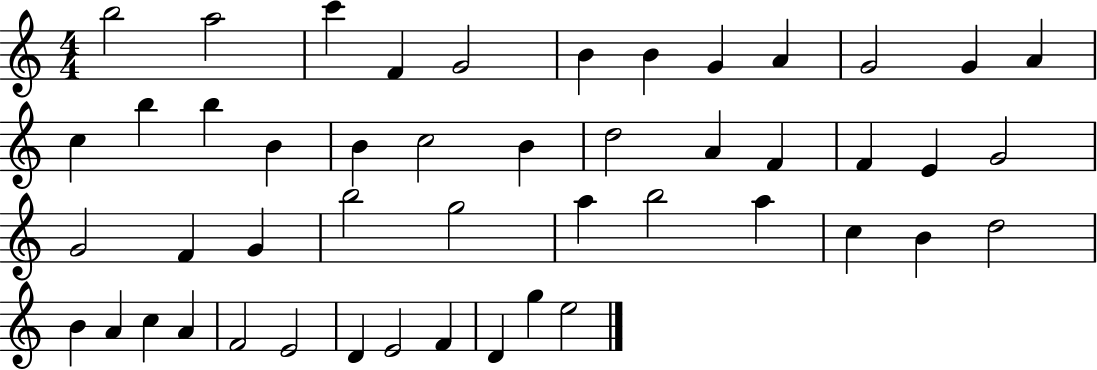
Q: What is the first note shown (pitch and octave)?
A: B5